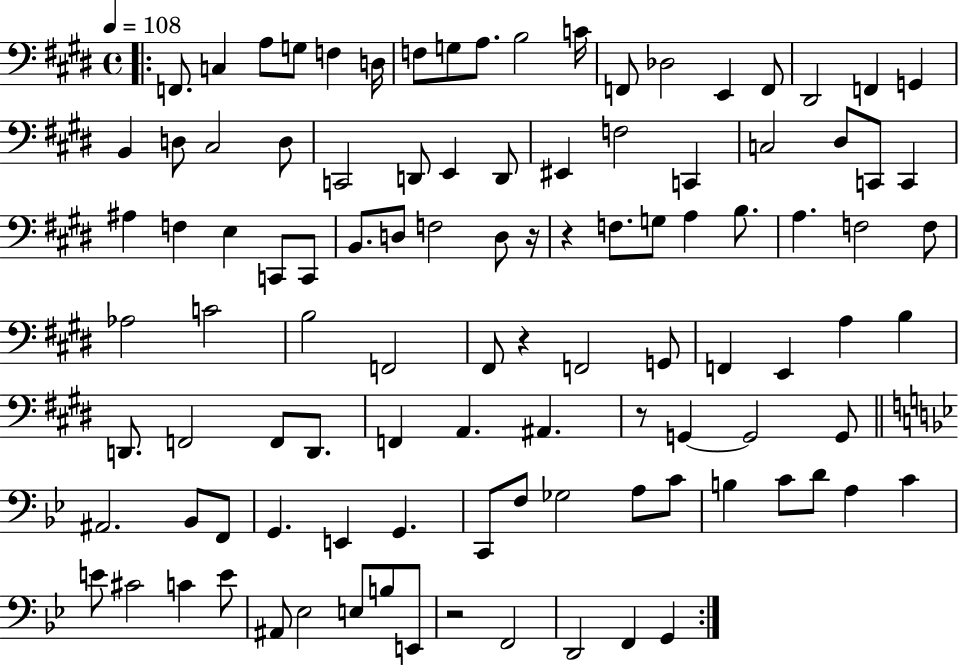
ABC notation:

X:1
T:
M:C
L:1/8
Q:1/4=108
K:E clef=bass
|: =F,,3/2 =C,2 A, =G, =F,2 =D,/2 | =F, =G, A,3/2 B,4 =C/2 | =F,, _D,4 E,,2 =F,, | D,,4 =F,,2 =G,,2 |
B,,2 =D, C,4 =D, | =C,,4 =D,, E,,2 =D,, | ^E,,2 =F,4 =C,,2 | =C,4 D, =C,, =C,,2 |
^A,2 =F,2 E,2 =C,, =C,, | B,,3/2 =D, =F,4 =D, z/2 | z2 =F,3/2 =G, A,2 B,3/2 | A,3 =F,4 =F, |
_A,4 =C4 | B,4 =F,,4 | F,, z2 =F,,4 =G,, | =F,,2 E,,2 A,2 B,2 |
=D,,3/2 =F,,4 =F,, =D,,3/2 | =F,,2 A,,3 ^A,,3 | z =G,,2- =G,,4 =G,, ||
K:Bb clef=bass
^A,,6 B,, F,, | G,,3 =E,,2 G,,3 | C,, F, _G,4 A, C | =B,2 C D A,2 C2 |
=E ^C4 =C2 =E | ^A,, E,4 =E, =B, =E,, | z4 F,,4 | D,,4 F,,2 G,,2 :|